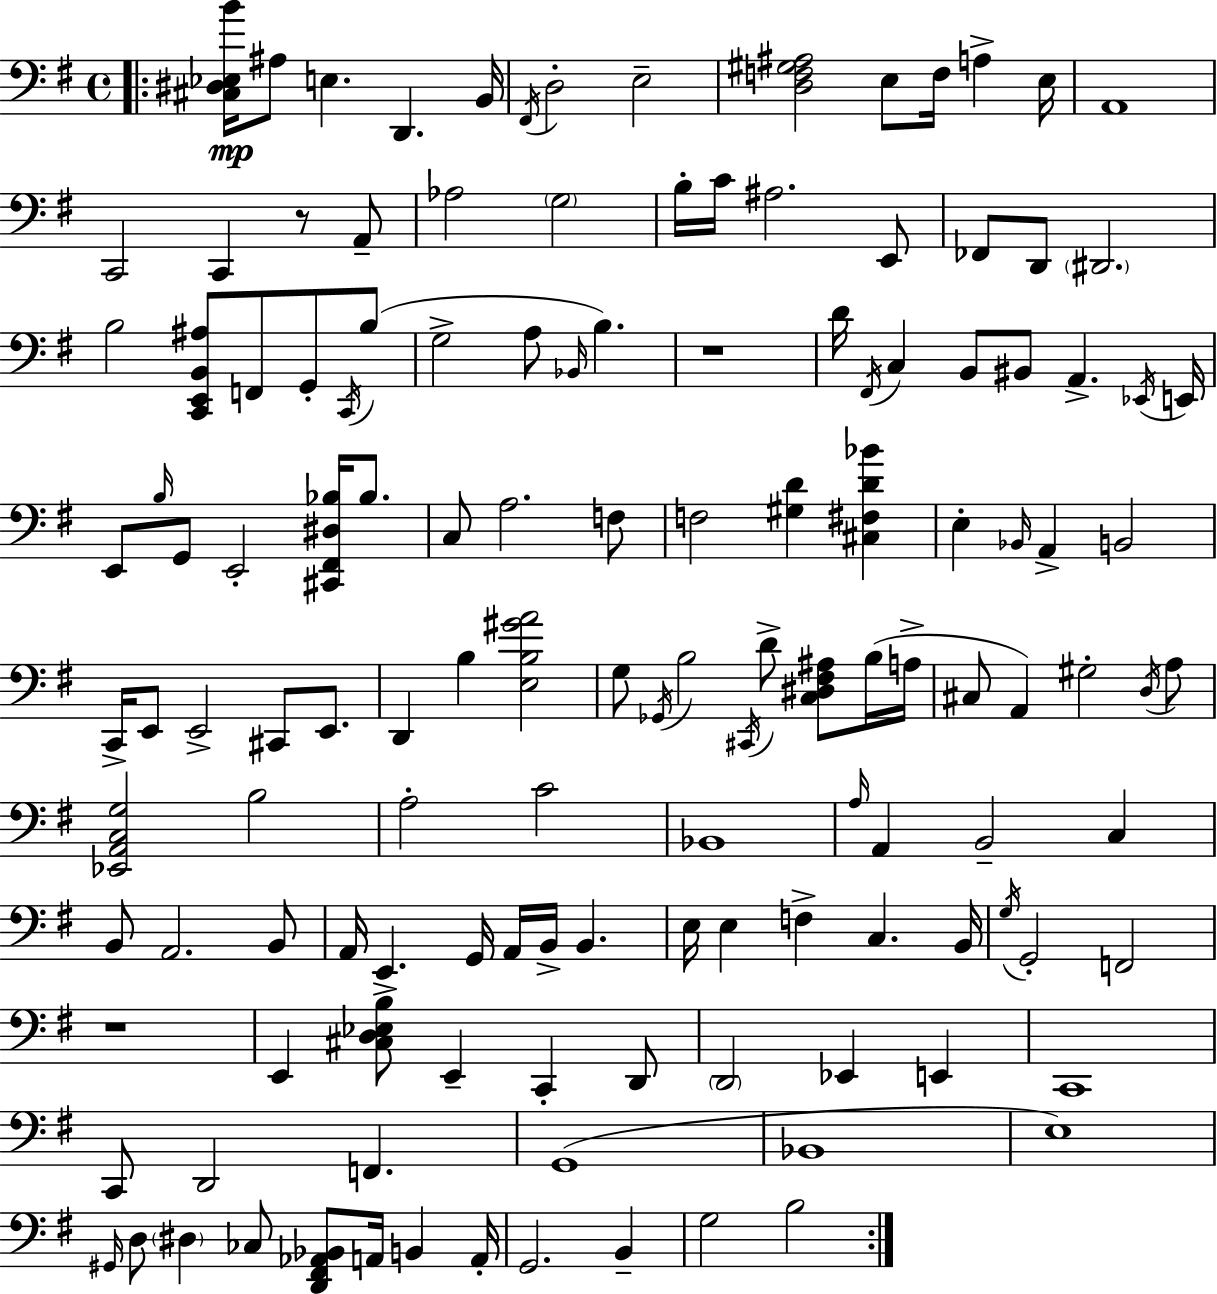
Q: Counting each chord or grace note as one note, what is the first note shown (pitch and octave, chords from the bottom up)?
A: [C#3,D#3,Eb3,B4]